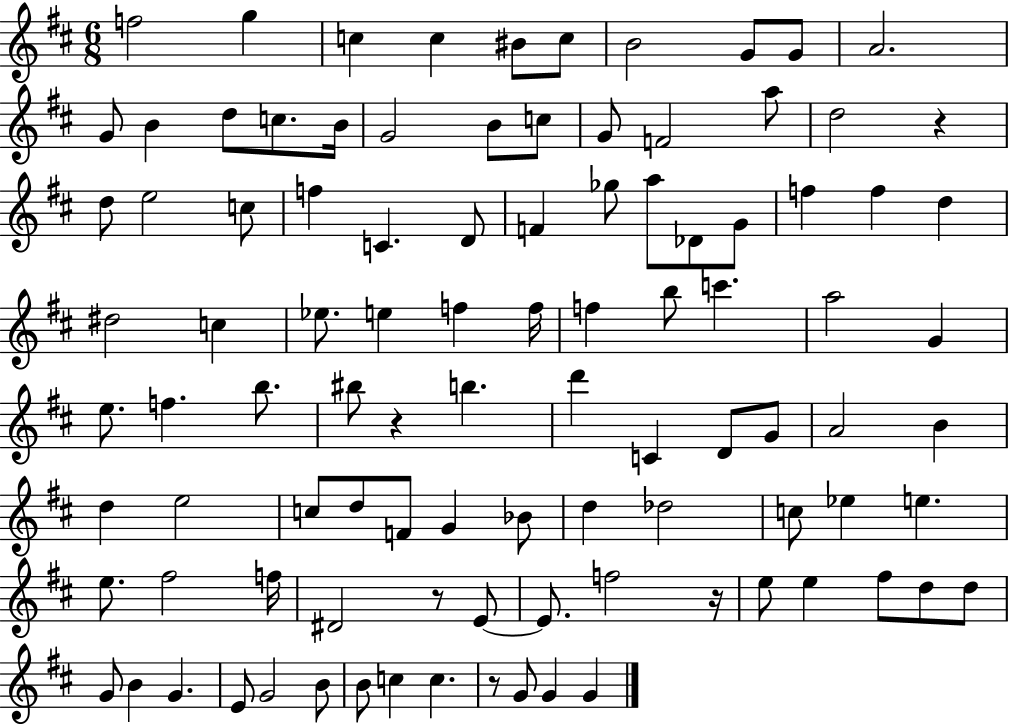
F5/h G5/q C5/q C5/q B#4/e C5/e B4/h G4/e G4/e A4/h. G4/e B4/q D5/e C5/e. B4/s G4/h B4/e C5/e G4/e F4/h A5/e D5/h R/q D5/e E5/h C5/e F5/q C4/q. D4/e F4/q Gb5/e A5/e Db4/e G4/e F5/q F5/q D5/q D#5/h C5/q Eb5/e. E5/q F5/q F5/s F5/q B5/e C6/q. A5/h G4/q E5/e. F5/q. B5/e. B#5/e R/q B5/q. D6/q C4/q D4/e G4/e A4/h B4/q D5/q E5/h C5/e D5/e F4/e G4/q Bb4/e D5/q Db5/h C5/e Eb5/q E5/q. E5/e. F#5/h F5/s D#4/h R/e E4/e E4/e. F5/h R/s E5/e E5/q F#5/e D5/e D5/e G4/e B4/q G4/q. E4/e G4/h B4/e B4/e C5/q C5/q. R/e G4/e G4/q G4/q